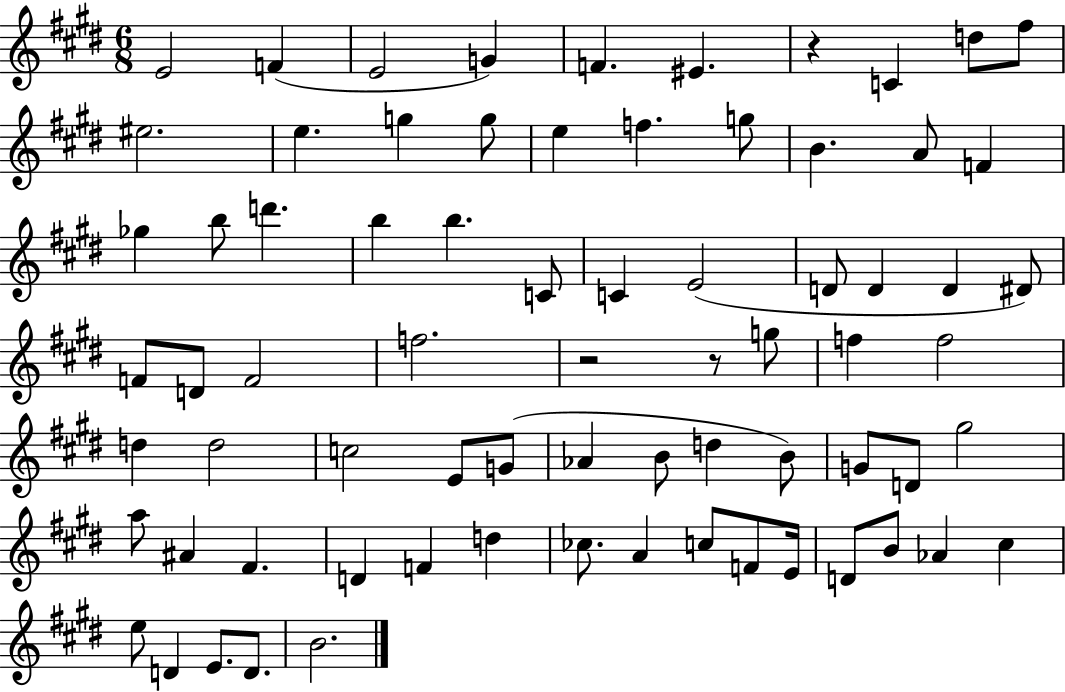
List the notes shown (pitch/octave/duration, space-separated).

E4/h F4/q E4/h G4/q F4/q. E#4/q. R/q C4/q D5/e F#5/e E#5/h. E5/q. G5/q G5/e E5/q F5/q. G5/e B4/q. A4/e F4/q Gb5/q B5/e D6/q. B5/q B5/q. C4/e C4/q E4/h D4/e D4/q D4/q D#4/e F4/e D4/e F4/h F5/h. R/h R/e G5/e F5/q F5/h D5/q D5/h C5/h E4/e G4/e Ab4/q B4/e D5/q B4/e G4/e D4/e G#5/h A5/e A#4/q F#4/q. D4/q F4/q D5/q Cb5/e. A4/q C5/e F4/e E4/s D4/e B4/e Ab4/q C#5/q E5/e D4/q E4/e. D4/e. B4/h.